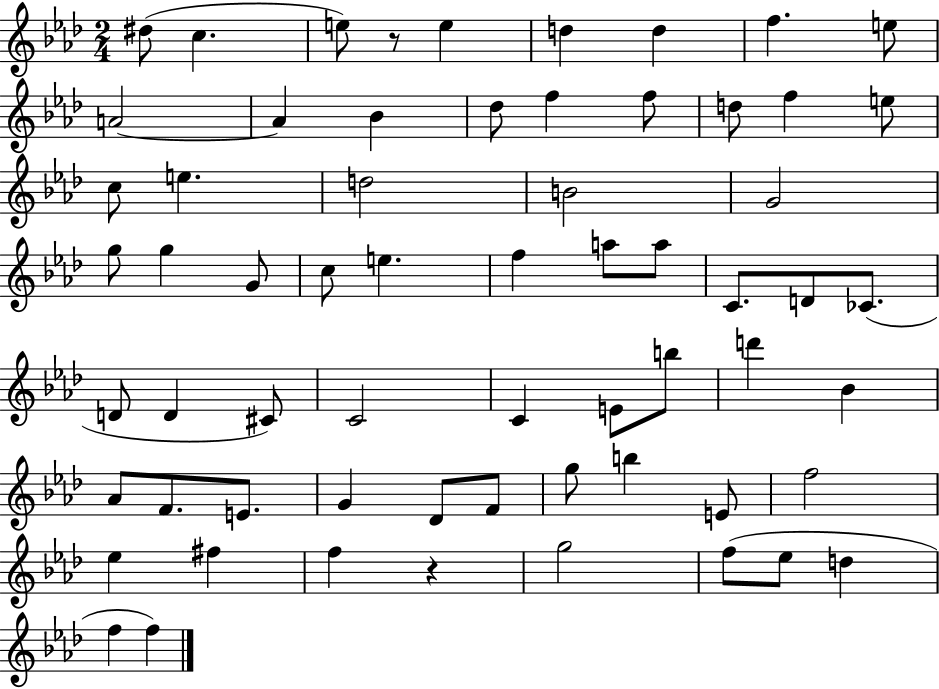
D#5/e C5/q. E5/e R/e E5/q D5/q D5/q F5/q. E5/e A4/h A4/q Bb4/q Db5/e F5/q F5/e D5/e F5/q E5/e C5/e E5/q. D5/h B4/h G4/h G5/e G5/q G4/e C5/e E5/q. F5/q A5/e A5/e C4/e. D4/e Cb4/e. D4/e D4/q C#4/e C4/h C4/q E4/e B5/e D6/q Bb4/q Ab4/e F4/e. E4/e. G4/q Db4/e F4/e G5/e B5/q E4/e F5/h Eb5/q F#5/q F5/q R/q G5/h F5/e Eb5/e D5/q F5/q F5/q